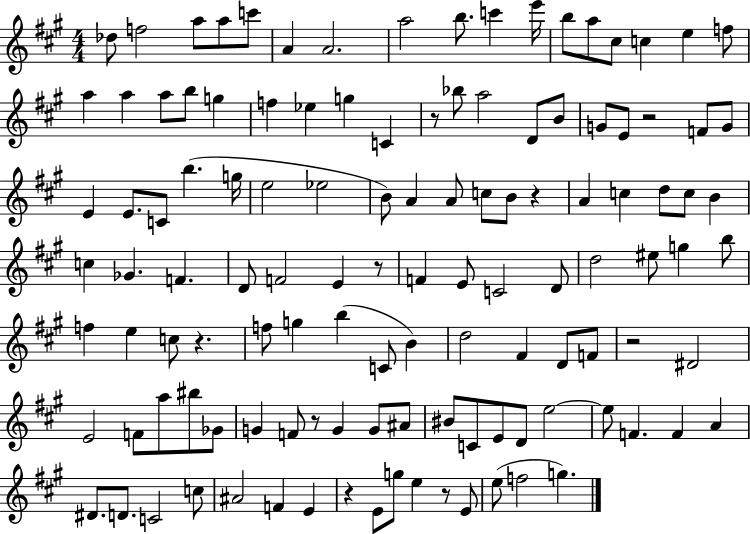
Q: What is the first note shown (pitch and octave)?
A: Db5